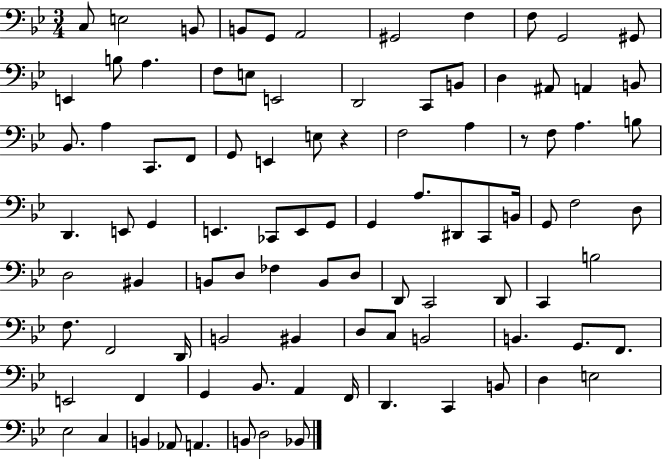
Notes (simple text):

C3/e E3/h B2/e B2/e G2/e A2/h G#2/h F3/q F3/e G2/h G#2/e E2/q B3/e A3/q. F3/e E3/e E2/h D2/h C2/e B2/e D3/q A#2/e A2/q B2/e Bb2/e. A3/q C2/e. F2/e G2/e E2/q E3/e R/q F3/h A3/q R/e F3/e A3/q. B3/e D2/q. E2/e G2/q E2/q. Cb2/e E2/e G2/e G2/q A3/e. D#2/e C2/e B2/s G2/e F3/h D3/e D3/h B#2/q B2/e D3/e Fb3/q B2/e D3/e D2/e C2/h D2/e C2/q B3/h F3/e. F2/h D2/s B2/h B#2/q D3/e C3/e B2/h B2/q. G2/e. F2/e. E2/h F2/q G2/q Bb2/e. A2/q F2/s D2/q. C2/q B2/e D3/q E3/h Eb3/h C3/q B2/q Ab2/e A2/q. B2/e D3/h Bb2/e